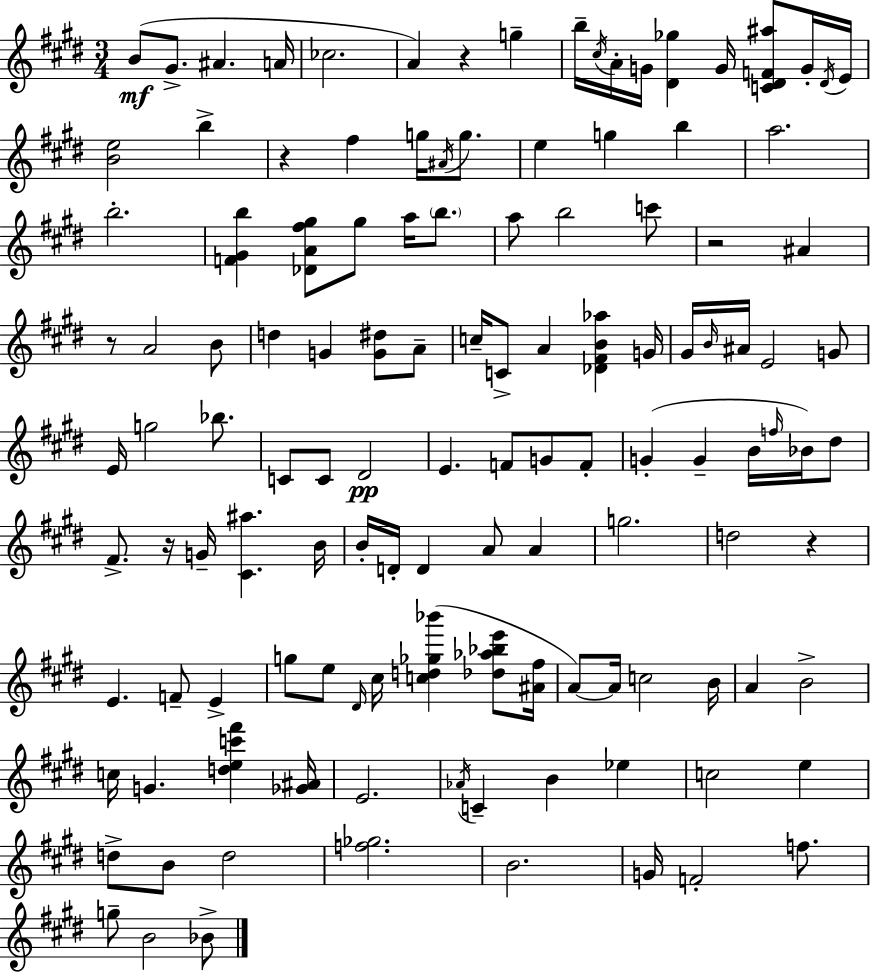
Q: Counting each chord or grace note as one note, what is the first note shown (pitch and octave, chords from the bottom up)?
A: B4